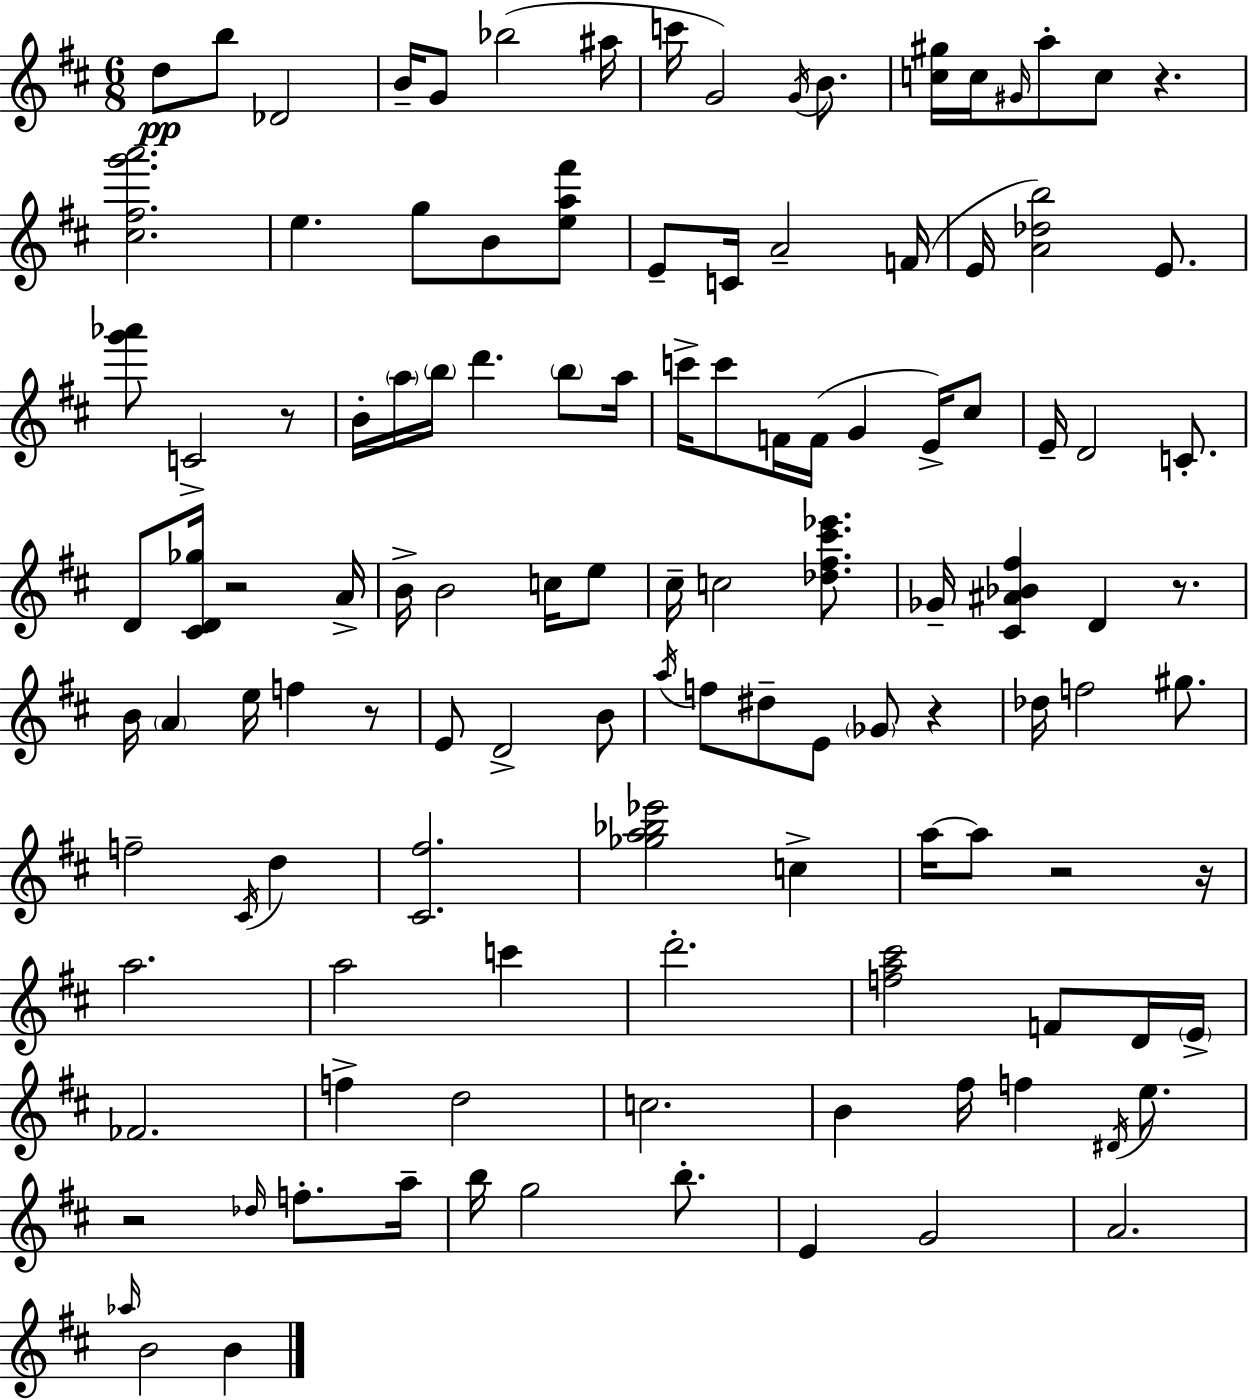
{
  \clef treble
  \numericTimeSignature
  \time 6/8
  \key d \major
  d''8\pp b''8 des'2 | b'16-- g'8 bes''2( ais''16 | c'''16 g'2) \acciaccatura { g'16 } b'8. | <c'' gis''>16 c''16 \grace { gis'16 } a''8-. c''8 r4. | \break <cis'' fis'' g''' a'''>2. | e''4. g''8 b'8 <e'' a'' fis'''>8 | e'8-- c'16 a'2-- f'16( | e'16 <a' des'' b''>2) e'8. | \break <g''' aes'''>8 c'2-> r8 | b'16-. \parenthesize a''16 \parenthesize b''16 d'''4. \parenthesize b''8 a''16 | c'''16-> c'''8 f'16 f'16( g'4 e'16->) cis''8 | e'16-- d'2 c'8.-. | \break d'8 <cis' d' ges''>16 r2 a'16-> | b'16-> b'2 c''16 e''8 | cis''16-- c''2 <des'' fis'' cis''' ees'''>8. | ges'16-- <cis' ais' bes' fis''>4 d'4 r8. | \break b'16 \parenthesize a'4 e''16 f''4 r8 | e'8 d'2-> b'8 | \acciaccatura { a''16 } f''8 dis''8-- e'8 \parenthesize ges'8 r4 | des''16 f''2 gis''8. | \break f''2-- \acciaccatura { cis'16 } d''4 | <cis' fis''>2. | <ges'' a'' bes'' ees'''>2 c''4-> | a''16~ a''8 r2 r16 | \break a''2. | a''2 c'''4 | d'''2.-. | <f'' a'' cis'''>2 f'8 d'16 \parenthesize e'16-> | \break fes'2. | f''4-> d''2 | c''2. | b'4 fis''16 f''4 \acciaccatura { dis'16 } e''8. | \break r2 \grace { des''16 } f''8.-. a''16-- | b''16 g''2 b''8.-. | e'4 g'2 | a'2. | \break \grace { aes''16 } b'2 b'4 | \bar "|."
}